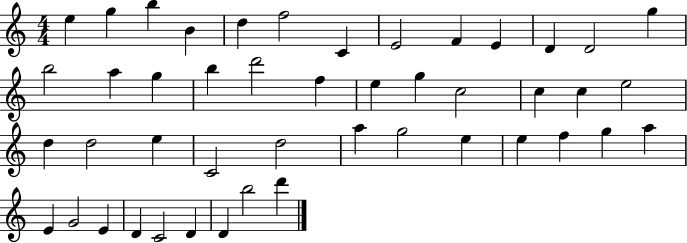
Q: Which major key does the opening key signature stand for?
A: C major